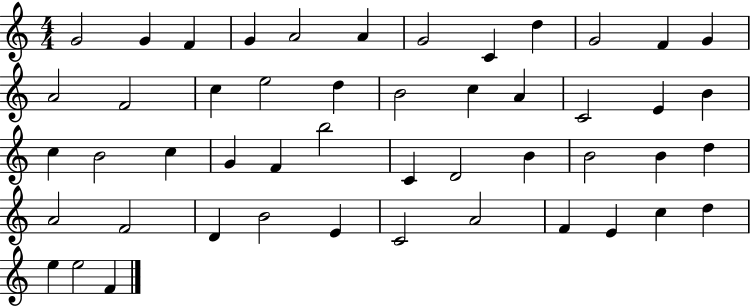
{
  \clef treble
  \numericTimeSignature
  \time 4/4
  \key c \major
  g'2 g'4 f'4 | g'4 a'2 a'4 | g'2 c'4 d''4 | g'2 f'4 g'4 | \break a'2 f'2 | c''4 e''2 d''4 | b'2 c''4 a'4 | c'2 e'4 b'4 | \break c''4 b'2 c''4 | g'4 f'4 b''2 | c'4 d'2 b'4 | b'2 b'4 d''4 | \break a'2 f'2 | d'4 b'2 e'4 | c'2 a'2 | f'4 e'4 c''4 d''4 | \break e''4 e''2 f'4 | \bar "|."
}